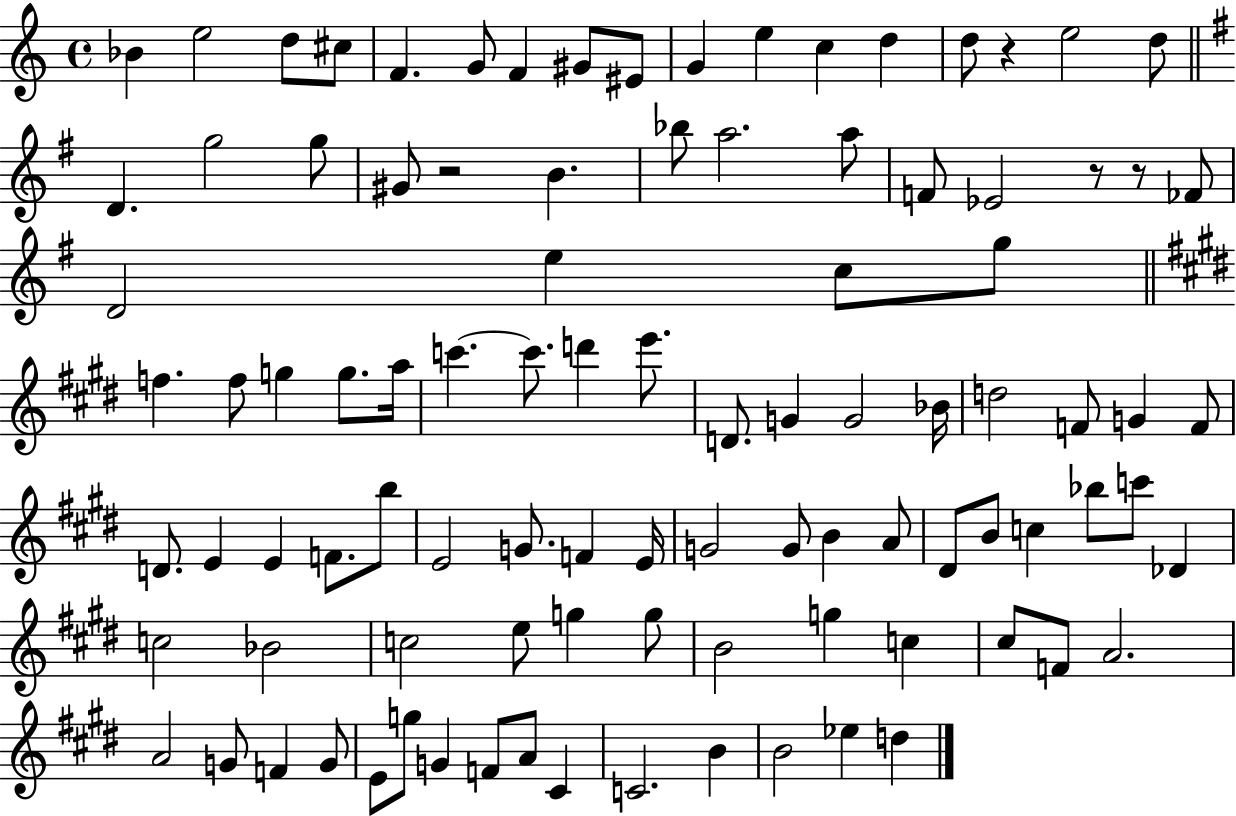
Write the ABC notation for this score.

X:1
T:
M:C
L:1/8
K:C
_B2 e4 d ^c | F3 G F2 ^G ^E | G2 e2 c2 d2 | d z2 e4 d ||
K:G
D3 g4 g | ^G z4 B3 | _b a6 a | =F _E4 z z _F |
D4 e2 c g ||
K:E
=f3 =f =g2 =g3/2 a/2 | =c'3- =c'3/2 =d'2 e'3/2 | =D3/2 =G2 =G4 _B/2 | =d4 =F =G2 =F |
=D3/2 E2 E2 =F3/2 b | E4 =G3/2 =F2 E/2 | =G4 =G B2 A | D B =c2 _b =c' _D2 |
=c4 _B4 | =c4 e =g2 =g | B4 =g2 =c2 | c =F A6 |
A4 =G =F2 =G | E =g =G2 =F A C2 | =C6 B2 | B4 _e2 =d2 |]